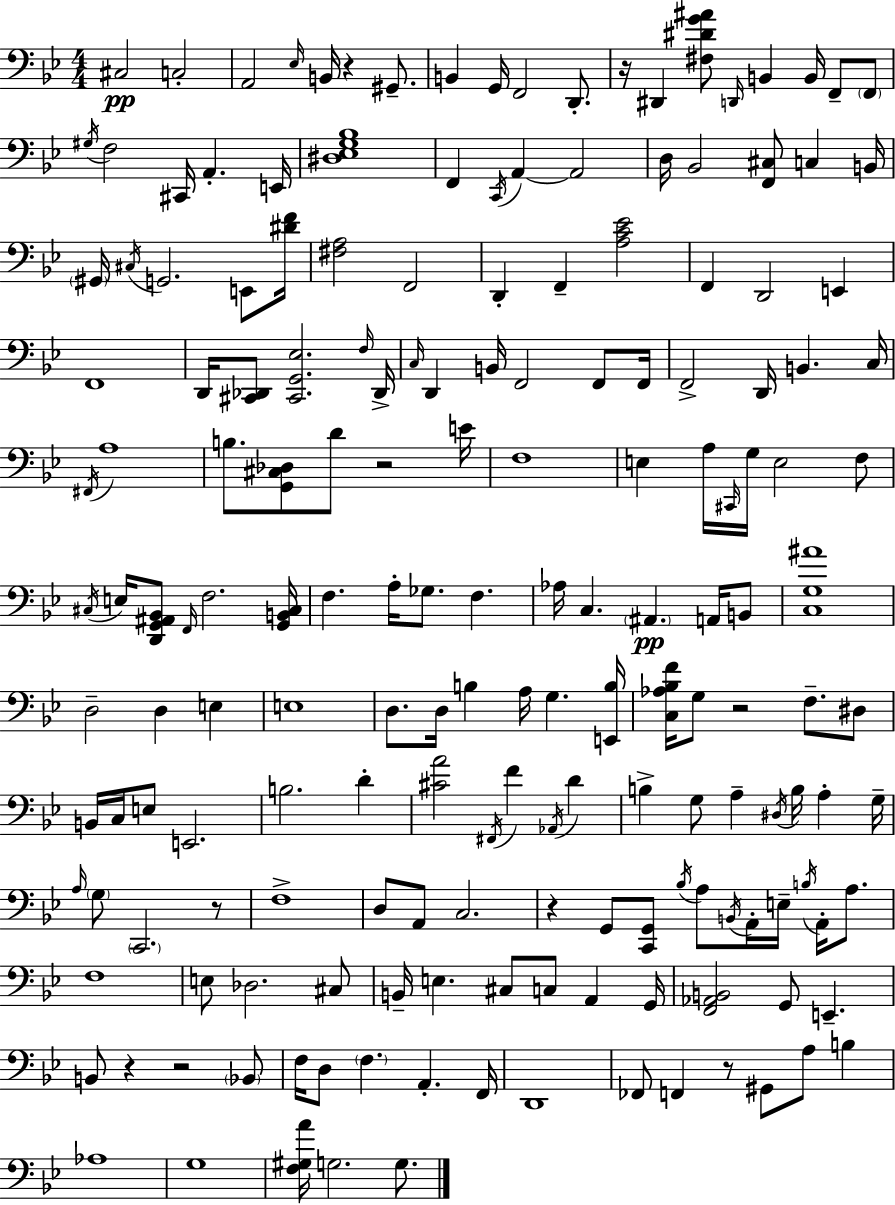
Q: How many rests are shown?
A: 9